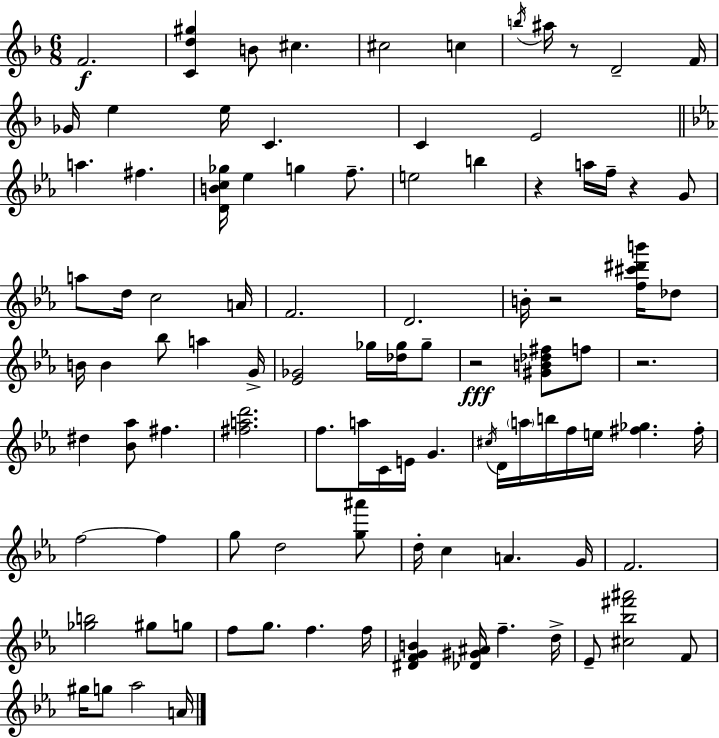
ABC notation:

X:1
T:
M:6/8
L:1/8
K:Dm
!f!F6 | [Cd^g]2 =B ^c3 | ^c4 =c2 | {/=b/2} ^a/2 z !tenuto!D4 F/2 |
_G/2 e2 e/2 C3 | C2 E4 ||
K:Cm
=a3 ^f3 | [D=Bc_g]/2 e2 =g2 !tenuto!f3/2 | =e4 =b2 | z2 =a/2 !tenuto!f/2 z2 G |
=a d/2 c4 =A/2 | F6 | D6 | .=B/2 z4 [f^c'^d'=b']/2 _d |
=B/2 =B2 _b =a2 !accent!G/2 | [E_G]4 _g/2 [_d_g]/2 !tenuto!_g | !fff!z4 [^G=B_d^f] =f | z6 |
^d2 [Ba] ^f3 | [^f=ad']6 | f3/2 =a/2 C/2 =E/2 G3 | {/^c/2} D/2 =a/2 =b/2 f/2 =e/2 [^f_g]3 .^f/2 |
f4- f2 | g d4 [g^a'] | .d/2 c2 =A3 G/2 | F6 |
[_g=b]4 ^g =g | f g3/2 f3 f/2 | [^DFG=B]2 [_D^G^A]/2 !tenuto!f3 !accent!=d/2 | !tenuto!E [^cb^f'^a']4 =F |
^g/2 =g a4 =A/2 |]